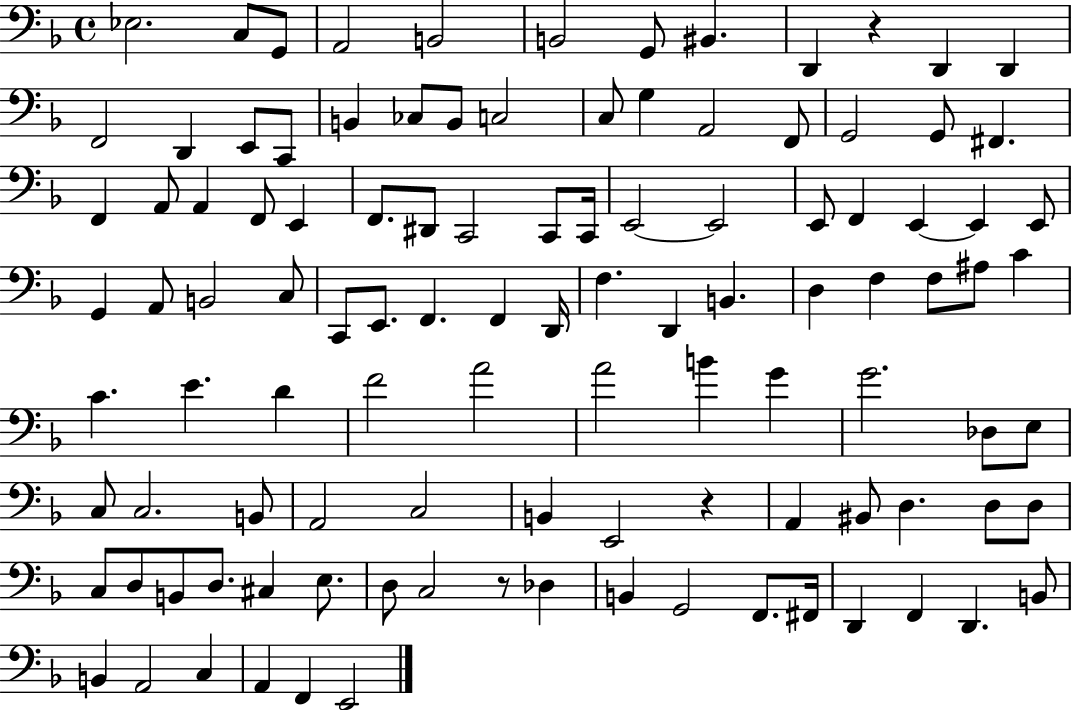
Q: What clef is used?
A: bass